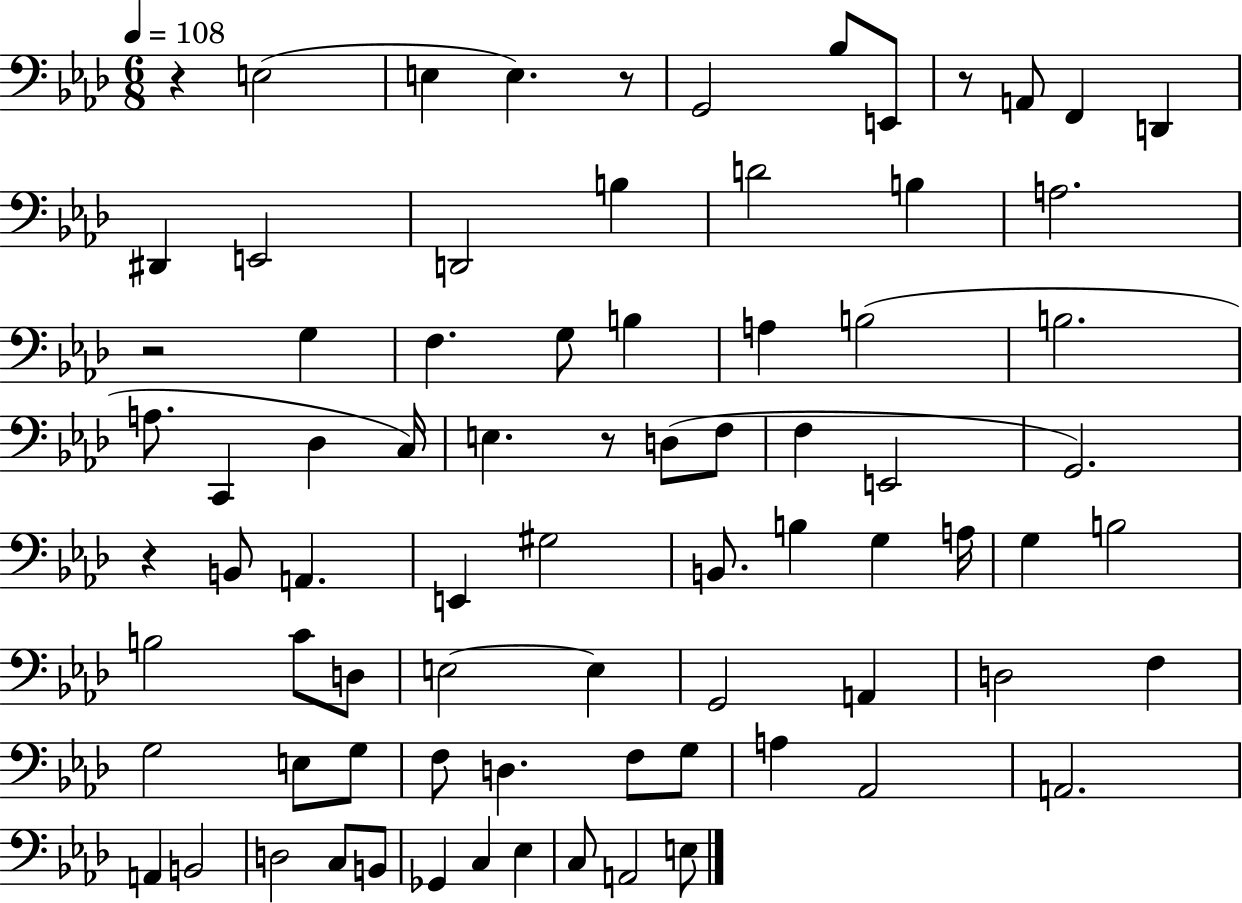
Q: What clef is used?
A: bass